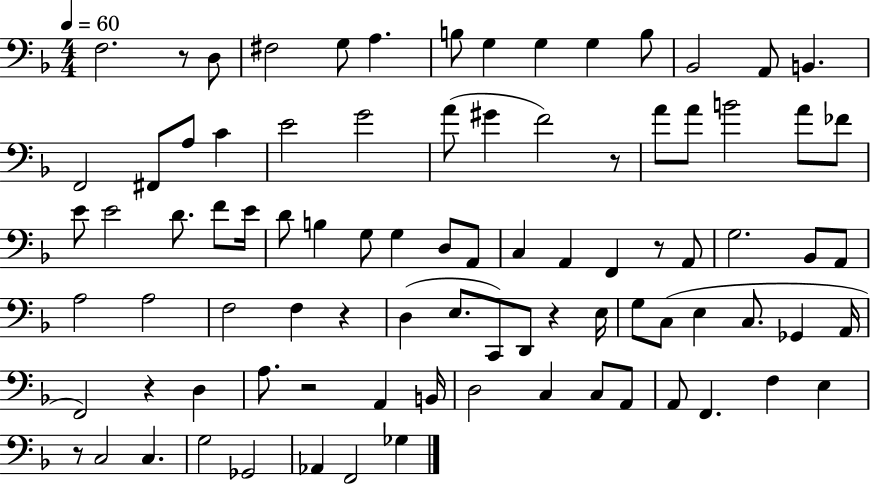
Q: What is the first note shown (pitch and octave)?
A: F3